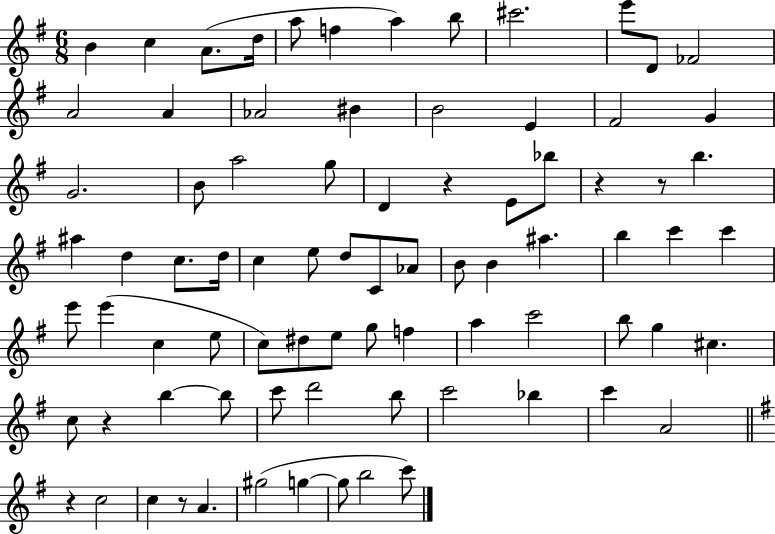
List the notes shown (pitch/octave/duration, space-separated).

B4/q C5/q A4/e. D5/s A5/e F5/q A5/q B5/e C#6/h. E6/e D4/e Fb4/h A4/h A4/q Ab4/h B#4/q B4/h E4/q F#4/h G4/q G4/h. B4/e A5/h G5/e D4/q R/q E4/e Bb5/e R/q R/e B5/q. A#5/q D5/q C5/e. D5/s C5/q E5/e D5/e C4/e Ab4/e B4/e B4/q A#5/q. B5/q C6/q C6/q E6/e E6/q C5/q E5/e C5/e D#5/e E5/e G5/e F5/q A5/q C6/h B5/e G5/q C#5/q. C5/e R/q B5/q B5/e C6/e D6/h B5/e C6/h Bb5/q C6/q A4/h R/q C5/h C5/q R/e A4/q. G#5/h G5/q G5/e B5/h C6/e